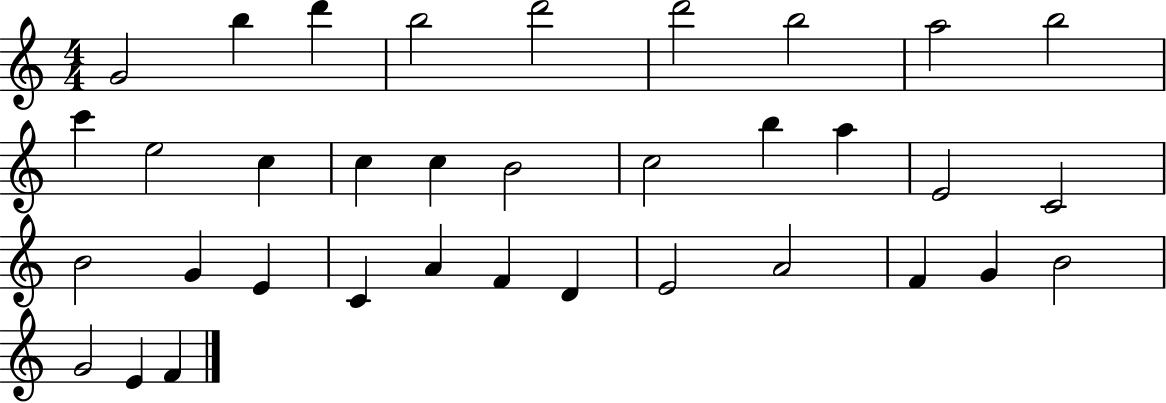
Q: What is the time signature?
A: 4/4